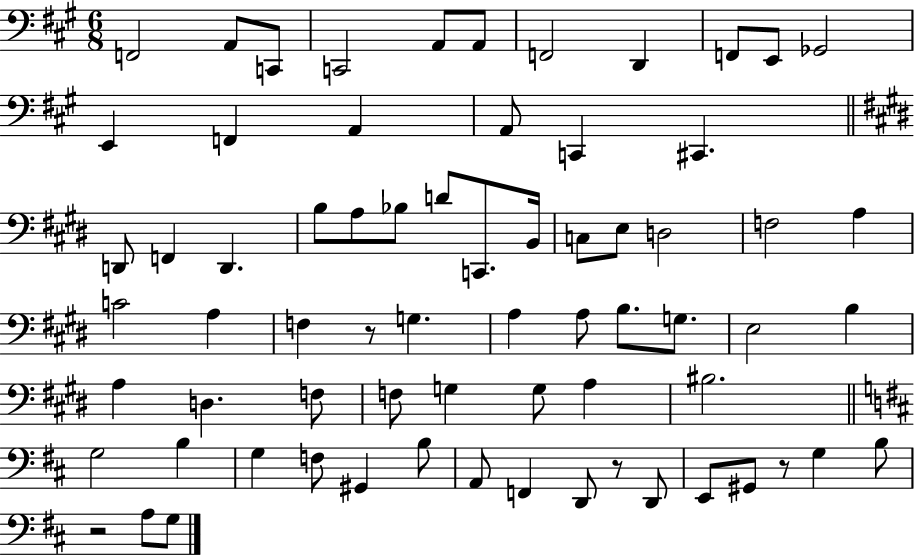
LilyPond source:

{
  \clef bass
  \numericTimeSignature
  \time 6/8
  \key a \major
  f,2 a,8 c,8 | c,2 a,8 a,8 | f,2 d,4 | f,8 e,8 ges,2 | \break e,4 f,4 a,4 | a,8 c,4 cis,4. | \bar "||" \break \key e \major d,8 f,4 d,4. | b8 a8 bes8 d'8 c,8. b,16 | c8 e8 d2 | f2 a4 | \break c'2 a4 | f4 r8 g4. | a4 a8 b8. g8. | e2 b4 | \break a4 d4. f8 | f8 g4 g8 a4 | bis2. | \bar "||" \break \key d \major g2 b4 | g4 f8 gis,4 b8 | a,8 f,4 d,8 r8 d,8 | e,8 gis,8 r8 g4 b8 | \break r2 a8 g8 | \bar "|."
}